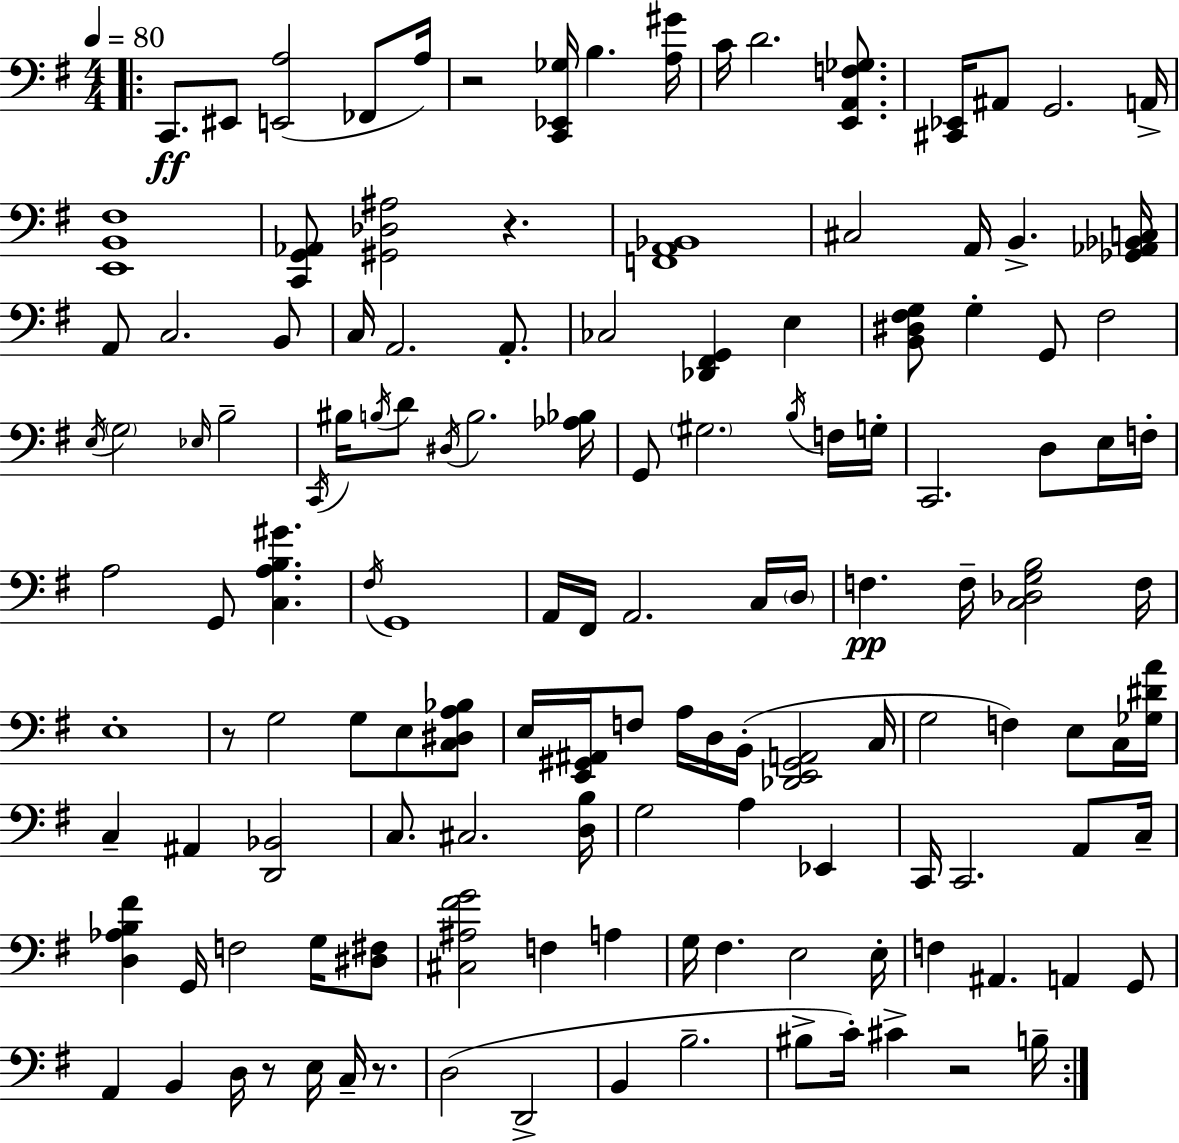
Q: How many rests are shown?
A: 6